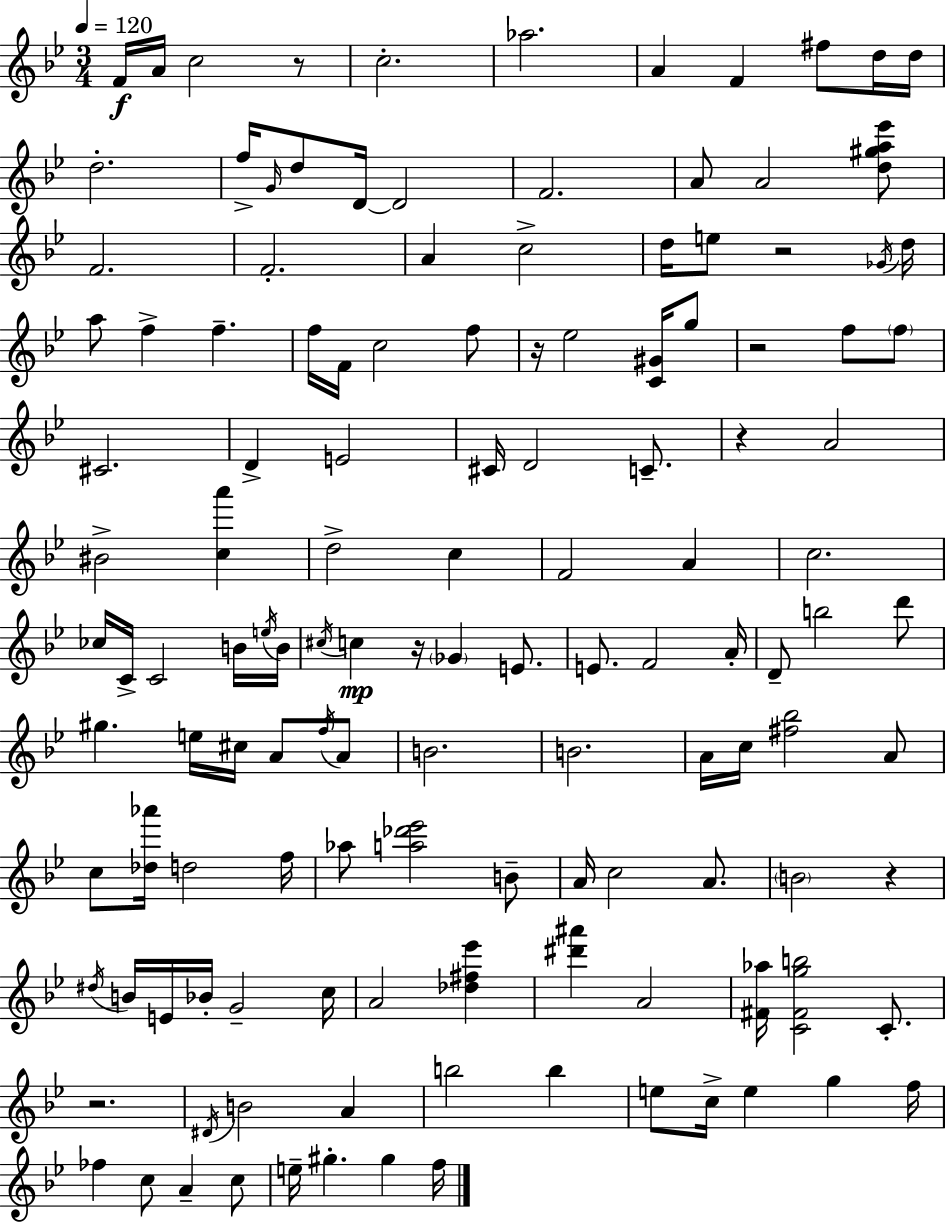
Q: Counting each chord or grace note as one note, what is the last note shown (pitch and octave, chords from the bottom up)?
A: F5